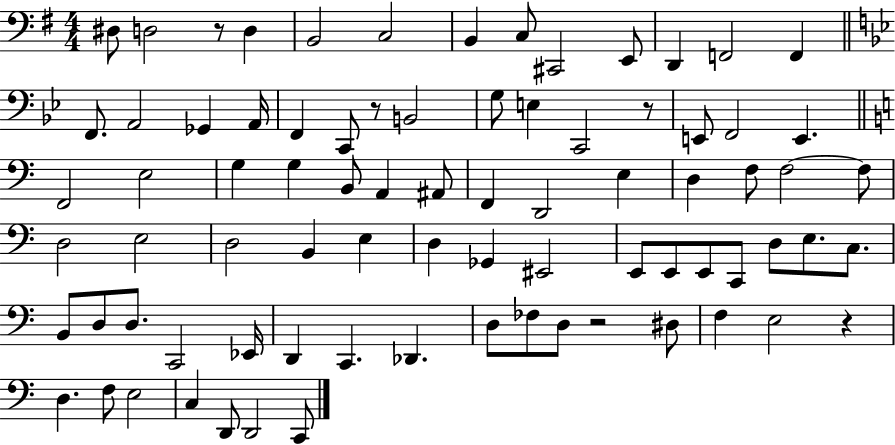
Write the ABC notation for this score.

X:1
T:
M:4/4
L:1/8
K:G clef=bass
^D, =D,4 z =D,2 | B,,4 C,4 | B,,2 C, ^C,,4 E,, | D,,2 =F,,4 =F,,2 ||
K:Bb clef=bass
F,,3/2 A,,4 _G,,2 A,,/2 | F,,2 C,, z =B,,4 | G, =E,2 C,,4 z | =E,, F,,4 =E,,3 ||
K:Am clef=bass
F,,4 E,4 | G,2 G,2 B,, A,,2 ^A,, | F,,2 D,,4 E,2 | D,2 F, F,4- F, |
D,4 E,4 | D,4 B,,2 E,2 | D,2 _G,,2 ^E,,4 | E,, E,, E,, C,, D, E,3/2 C,3/2 |
B,, D, D,3/2 C,,4 _E,,/2 | D,,2 C,,3 _D,,3 | D, _F, D, z4 ^D, | F,2 E,4 z2 |
D,3 F, E,4 | C,2 D,, D,,4 C,, |]